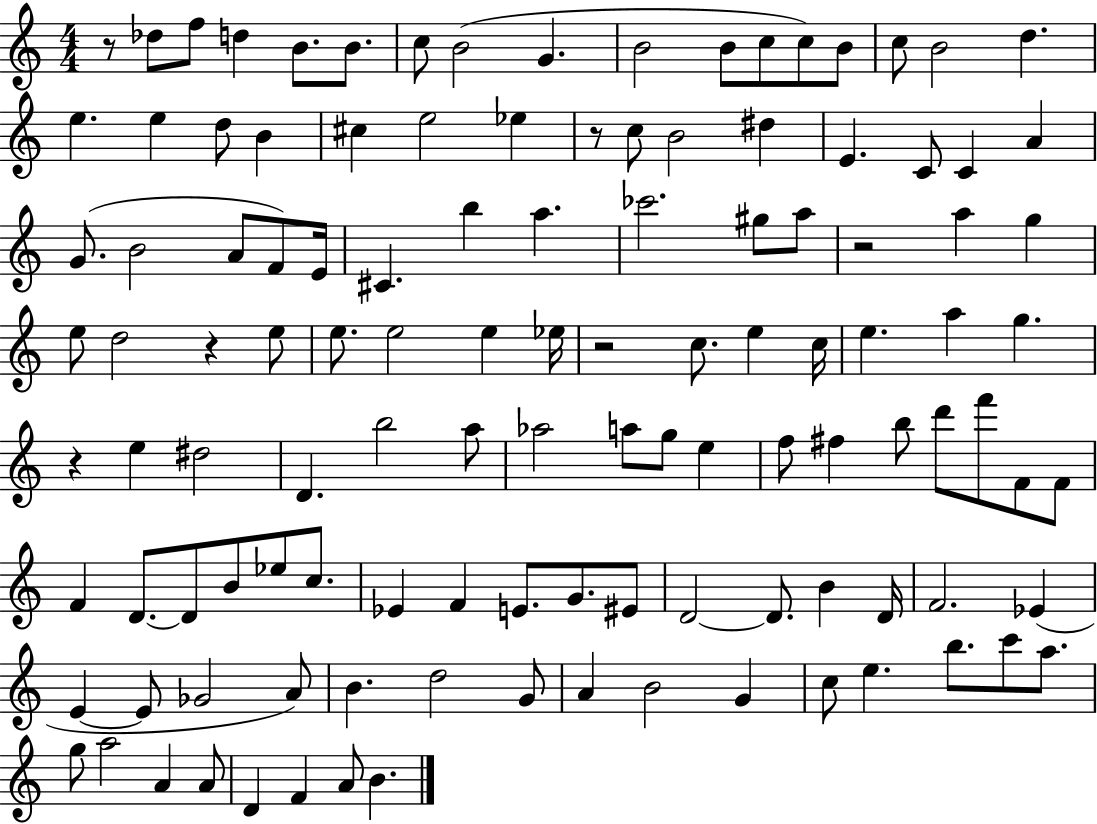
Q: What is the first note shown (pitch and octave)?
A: Db5